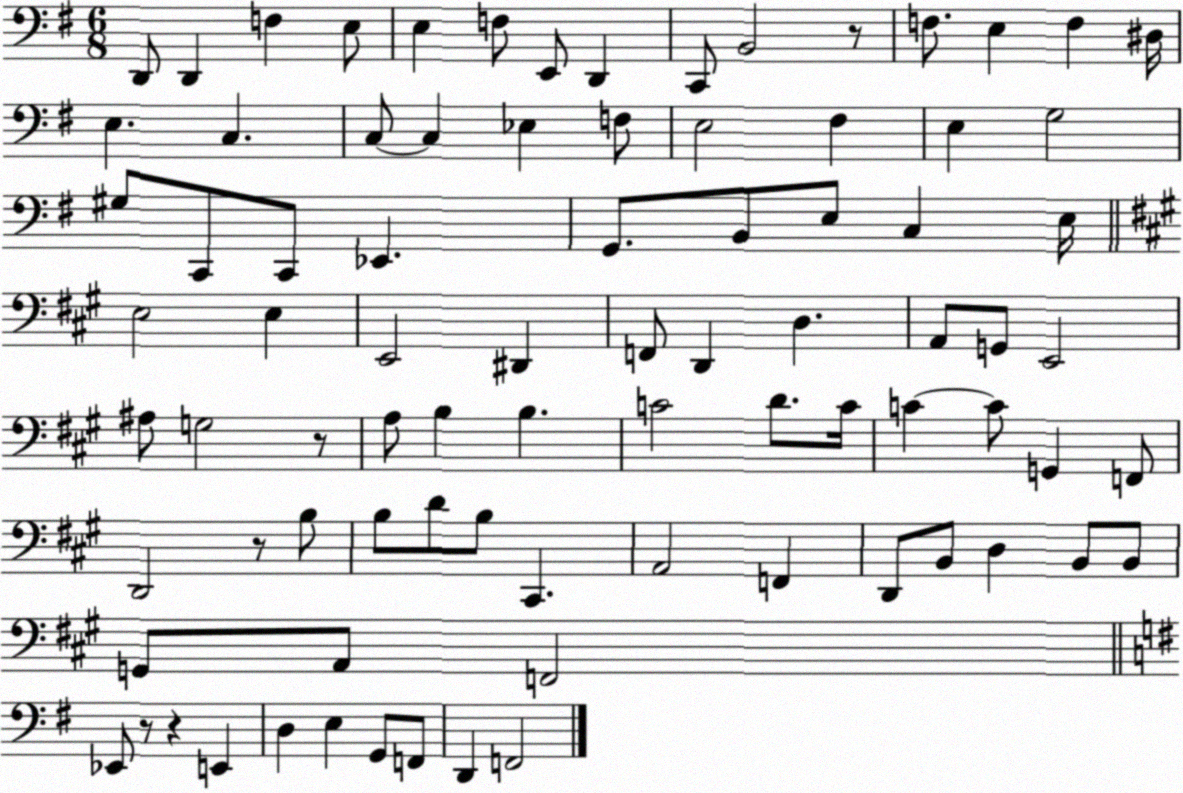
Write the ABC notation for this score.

X:1
T:
M:6/8
L:1/8
K:G clef=bass
D,, D,,2 =F,2 E, | E,2 =F, E,, D,,2 | C,, B,,4 z | =F,3/2 E,2 =F,2 ^D,/2 |
E,3 C,3 | C,- C,2 _E,2 =F, | E,4 F,2 | E,2 G,4 |
^G, C,, C,, _E,,3 | G,,3/2 B,, E, C,2 E,/2 ||
K:A clef=bass
E,4 E,2 | E,,4 ^D,,2 | =F,, D,,2 D,3 | A,, =G,, E,,4 |
^A, =G,4 z | A, B,2 B,3 | =C4 D3/2 =C/2 | =C2- =C =G,,2 =F,, |
D,,4 z B, | B, D B, C,,3 | A,,4 =F,,2 | D,, B,, D,2 B,, B,, |
=G,, A,, =F,,4 ||
K:Em clef=bass
_E,, z z2 =E,,2 | D,2 E,2 G,, =F,, | D,,2 =F,,4 |]